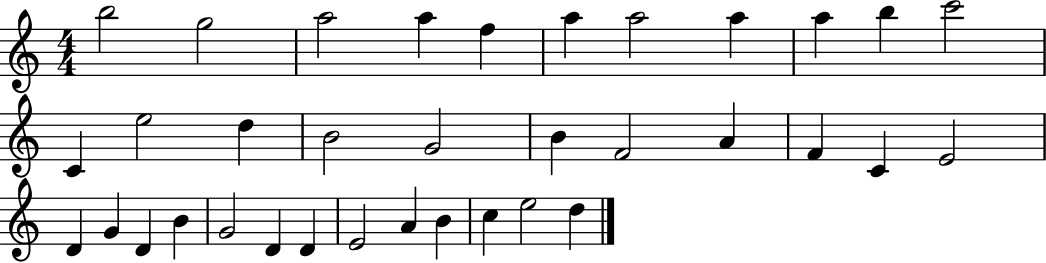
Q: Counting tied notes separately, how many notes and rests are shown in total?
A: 35